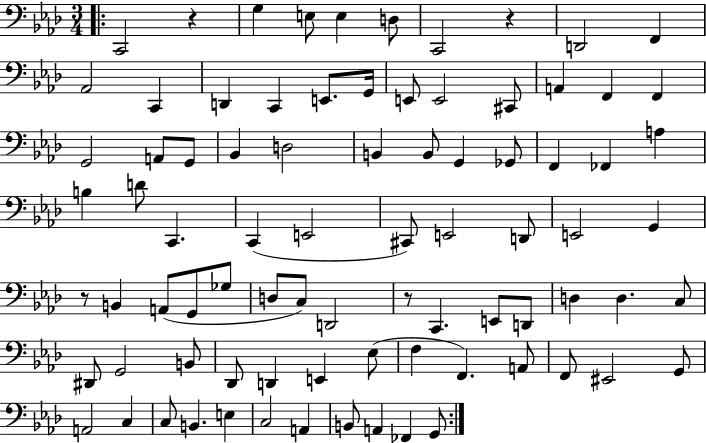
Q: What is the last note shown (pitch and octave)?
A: G2